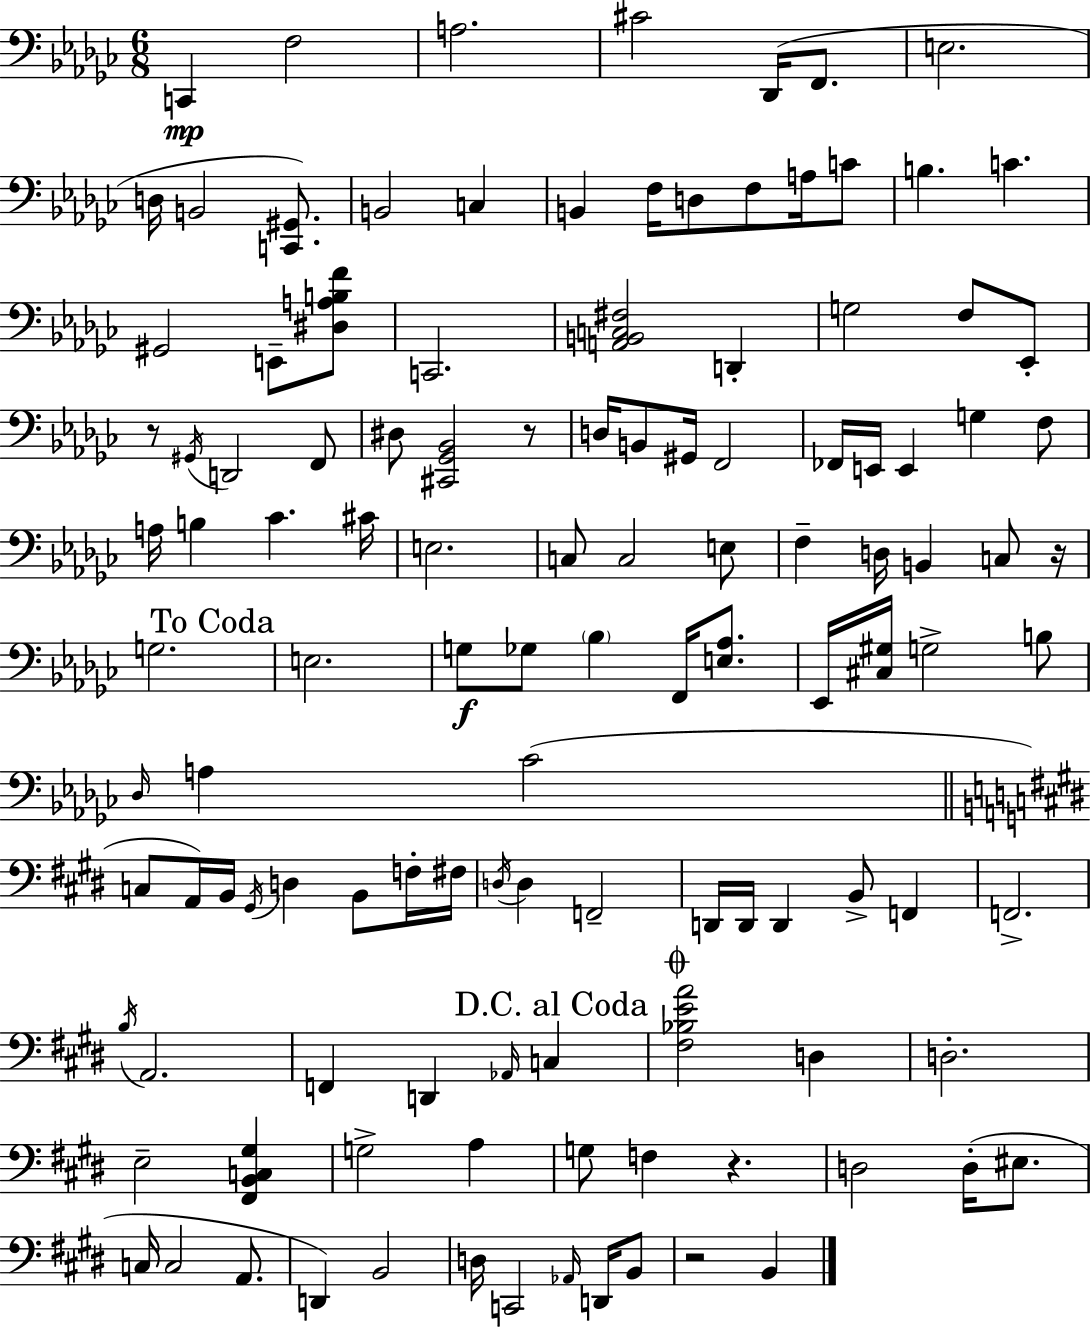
C2/q F3/h A3/h. C#4/h Db2/s F2/e. E3/h. D3/s B2/h [C2,G#2]/e. B2/h C3/q B2/q F3/s D3/e F3/e A3/s C4/e B3/q. C4/q. G#2/h E2/e [D#3,A3,B3,F4]/e C2/h. [A2,B2,C3,F#3]/h D2/q G3/h F3/e Eb2/e R/e {G#2/s} D2/h F2/e D#3/e [C#2,Gb2,Bb2]/h R/e D3/s B2/e G#2/s F2/h Fb2/s E2/s E2/q G3/q F3/e A3/s B3/q Cb4/q. C#4/s E3/h. C3/e C3/h E3/e F3/q D3/s B2/q C3/e R/s G3/h. E3/h. G3/e Gb3/e Bb3/q F2/s [E3,Ab3]/e. Eb2/s [C#3,G#3]/s G3/h B3/e {Db3/s} A3/q Cb4/h C3/e A2/s B2/s {G#2/s} D3/q B2/e F3/s F#3/s {D3/s} D3/q F2/h D2/s D2/s D2/q B2/e F2/q F2/h. {B3/s} A2/h. F2/q D2/q {Ab2/s} C3/q [F#3,Bb3,E4,A4]/h D3/q D3/h. E3/h [F#2,B2,C3,G#3]/q G3/h A3/q G3/e F3/q R/q. D3/h D3/s E#3/e. C3/s C3/h A2/e. D2/q B2/h D3/s C2/h {Ab2/s} D2/s B2/e R/h B2/q